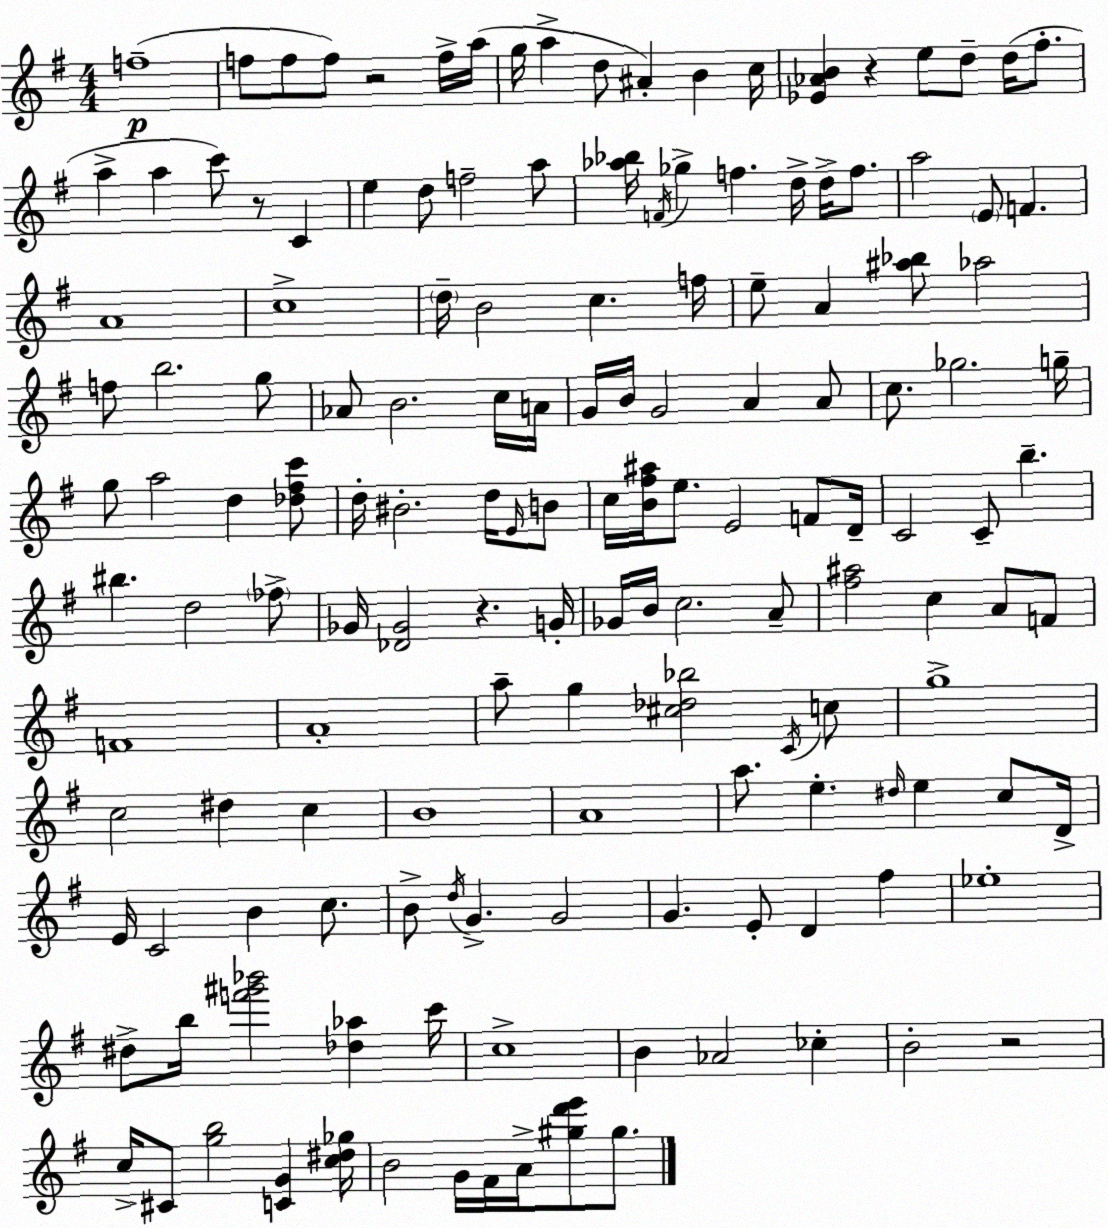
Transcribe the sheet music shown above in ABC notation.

X:1
T:
M:4/4
L:1/8
K:G
(!p!!tenuto!=f8 | =f =f =f) z4 !accent!=f/2 (a/2 | g/2 !accent!a2 d .^A2) B2 c/2 | [_E_AB]2 z2 =e !tenuto!d (d/2 .f3/2 |
!accent!a2 a2 c') z C2 | e2 d !tenuto!=f4 a | [_a_b]/2 {/=F/2} !accent!_g2 =f3 !accent!d/2 !accent!d/2 =f3/2 | a4 E =F3 |
A8 | !accent!c8 | !tenuto!d/2 B4 c3 =f/2 | !tenuto!e A2 [^a_b] _a4 |
=f b6 g | _A B6 c/2 =A/2 | G/2 B/2 G4 A2 A | c3/2 _g6 !tenuto!=g/2 |
g a4 d2 [_dfc'] | .d/2 .^B6 d/2 {E/2} =B | c/2 [Bf^a]/2 e3/2 E4 =F !tenuto!D/2 | C4 !tenuto!C !tenuto!b3 |
^b3 d4 !accent!_f | _G/2 [_D_G]4 z3 .=G/2 | _G/2 B/2 c6 !tenuto!A | [f^a]4 c2 =A =F |
=F8 | .A8 | !tenuto!a g2 [^c_d_b]4 {/=C/2} =c | !accent!g8 |
c4 ^d2 c2 | B8 | A8 | a3/2 .e3 {^d/2} e2 c !accent!=D/2 |
E/2 C4 B2 c3/2 | !accent!B {/d/2} !accent!G3 G4 | G3 .E D2 f2 | ._e8 |
!accent!^d b/2 [=f'^g'_b']4 [_d_a]2 c'/2 | !accent!c8 | B2 _A4 ._c2 | .B4 z4 |
!accent!c/2 ^C [gb]4 [=CG]2 [=c^d_g]/2 | B4 G/2 F/2 !accent!A/2 [^gd'e'] ^g3/2 |]